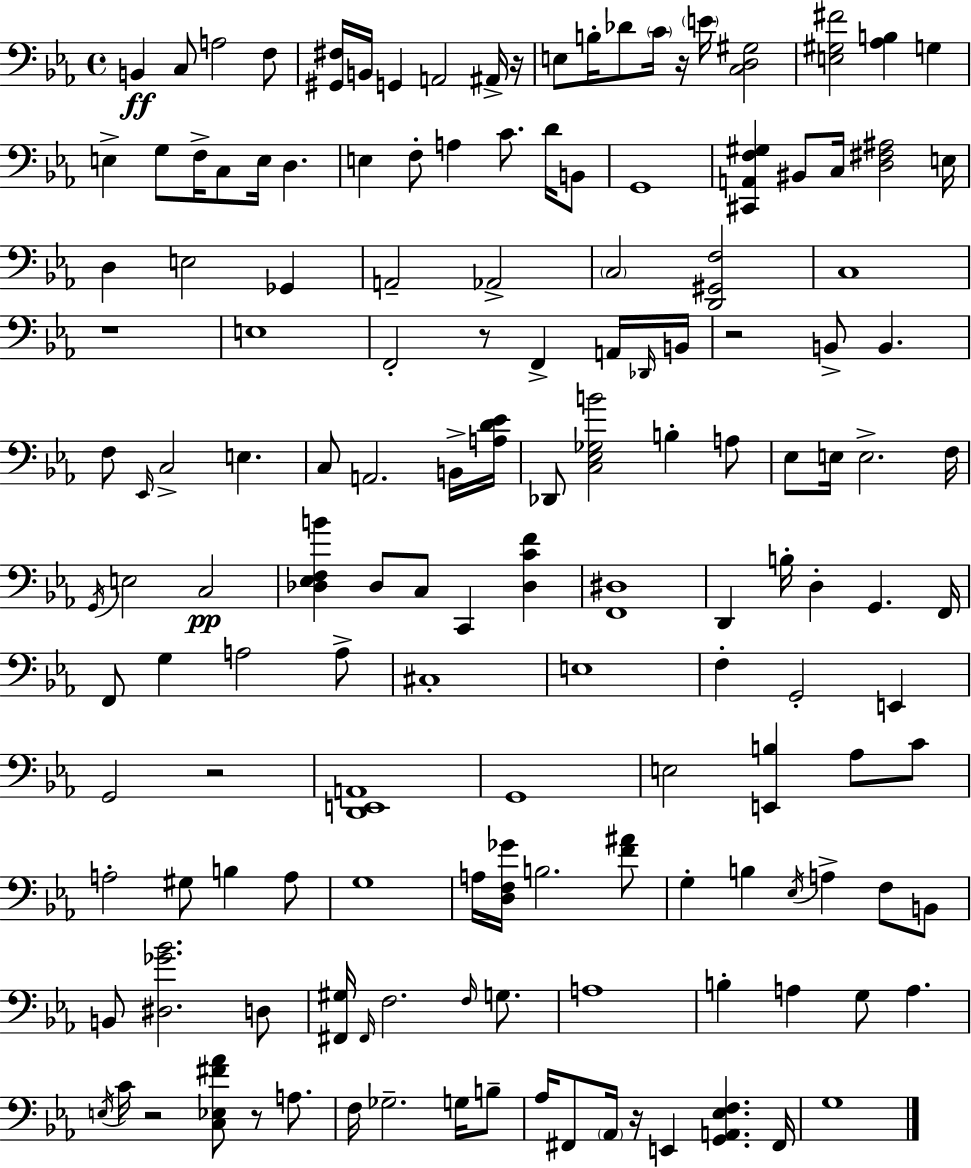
B2/q C3/e A3/h F3/e [G#2,F#3]/s B2/s G2/q A2/h A#2/s R/s E3/e B3/s Db4/e C4/s R/s E4/s [C3,D3,G#3]/h [E3,G#3,F#4]/h [Ab3,B3]/q G3/q E3/q G3/e F3/s C3/e E3/s D3/q. E3/q F3/e A3/q C4/e. D4/s B2/e G2/w [C#2,A2,F3,G#3]/q B#2/e C3/s [D3,F#3,A#3]/h E3/s D3/q E3/h Gb2/q A2/h Ab2/h C3/h [D2,G#2,F3]/h C3/w R/w E3/w F2/h R/e F2/q A2/s {Db2/s} B2/s R/h B2/e B2/q. F3/e {Eb2/s} C3/h E3/q. C3/e A2/h. B2/s [A3,D4,Eb4]/s Db2/e [C3,Eb3,Gb3,B4]/h B3/q A3/e Eb3/e E3/s E3/h. F3/s {G2/s} E3/h C3/h [Db3,Eb3,F3,B4]/q Db3/e C3/e C2/q [Db3,C4,F4]/q [F2,D#3]/w D2/q B3/s D3/q G2/q. F2/s F2/e G3/q A3/h A3/e C#3/w E3/w F3/q G2/h E2/q G2/h R/h [D2,E2,A2]/w G2/w E3/h [E2,B3]/q Ab3/e C4/e A3/h G#3/e B3/q A3/e G3/w A3/s [D3,F3,Gb4]/s B3/h. [F4,A#4]/e G3/q B3/q {Eb3/s} A3/q F3/e B2/e B2/e [D#3,Gb4,Bb4]/h. D3/e [F#2,G#3]/s {F#2/s} F3/h. {F3/s} G3/e. A3/w B3/q A3/q G3/e A3/q. {E3/s} C4/s R/h [C3,Eb3,F#4,Ab4]/e R/e A3/e. F3/s Gb3/h. G3/s B3/e Ab3/s F#2/e Ab2/s R/s E2/q [G2,A2,Eb3,F3]/q. F#2/s G3/w